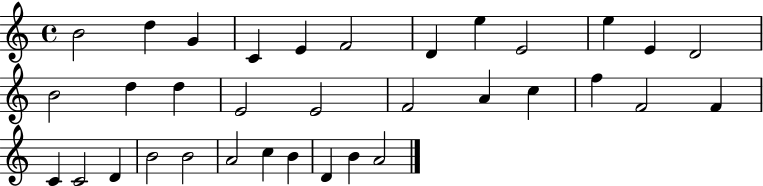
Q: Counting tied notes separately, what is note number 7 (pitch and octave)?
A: D4